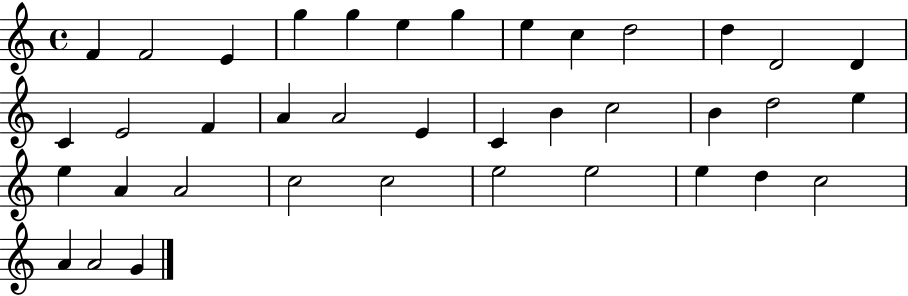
{
  \clef treble
  \time 4/4
  \defaultTimeSignature
  \key c \major
  f'4 f'2 e'4 | g''4 g''4 e''4 g''4 | e''4 c''4 d''2 | d''4 d'2 d'4 | \break c'4 e'2 f'4 | a'4 a'2 e'4 | c'4 b'4 c''2 | b'4 d''2 e''4 | \break e''4 a'4 a'2 | c''2 c''2 | e''2 e''2 | e''4 d''4 c''2 | \break a'4 a'2 g'4 | \bar "|."
}